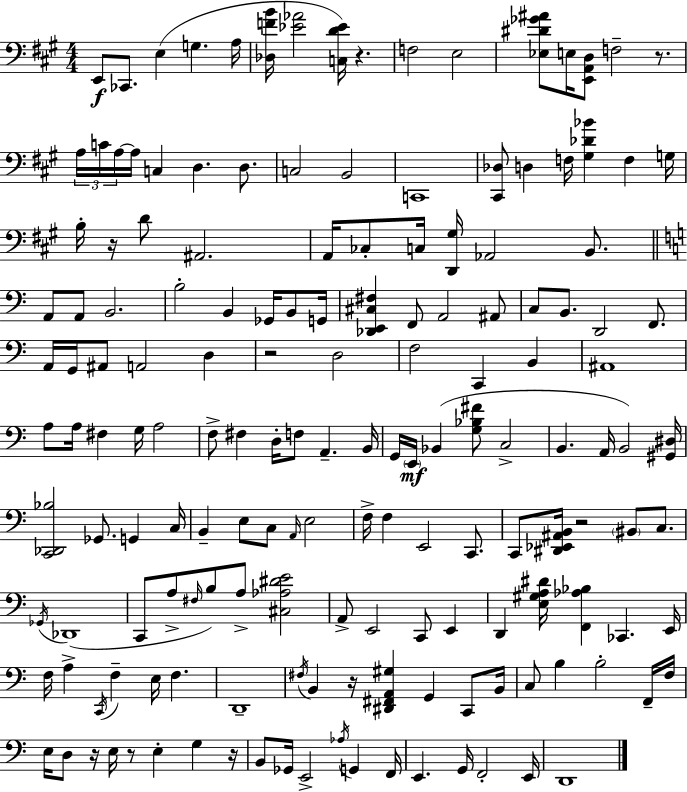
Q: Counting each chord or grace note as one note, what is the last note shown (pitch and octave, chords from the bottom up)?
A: D2